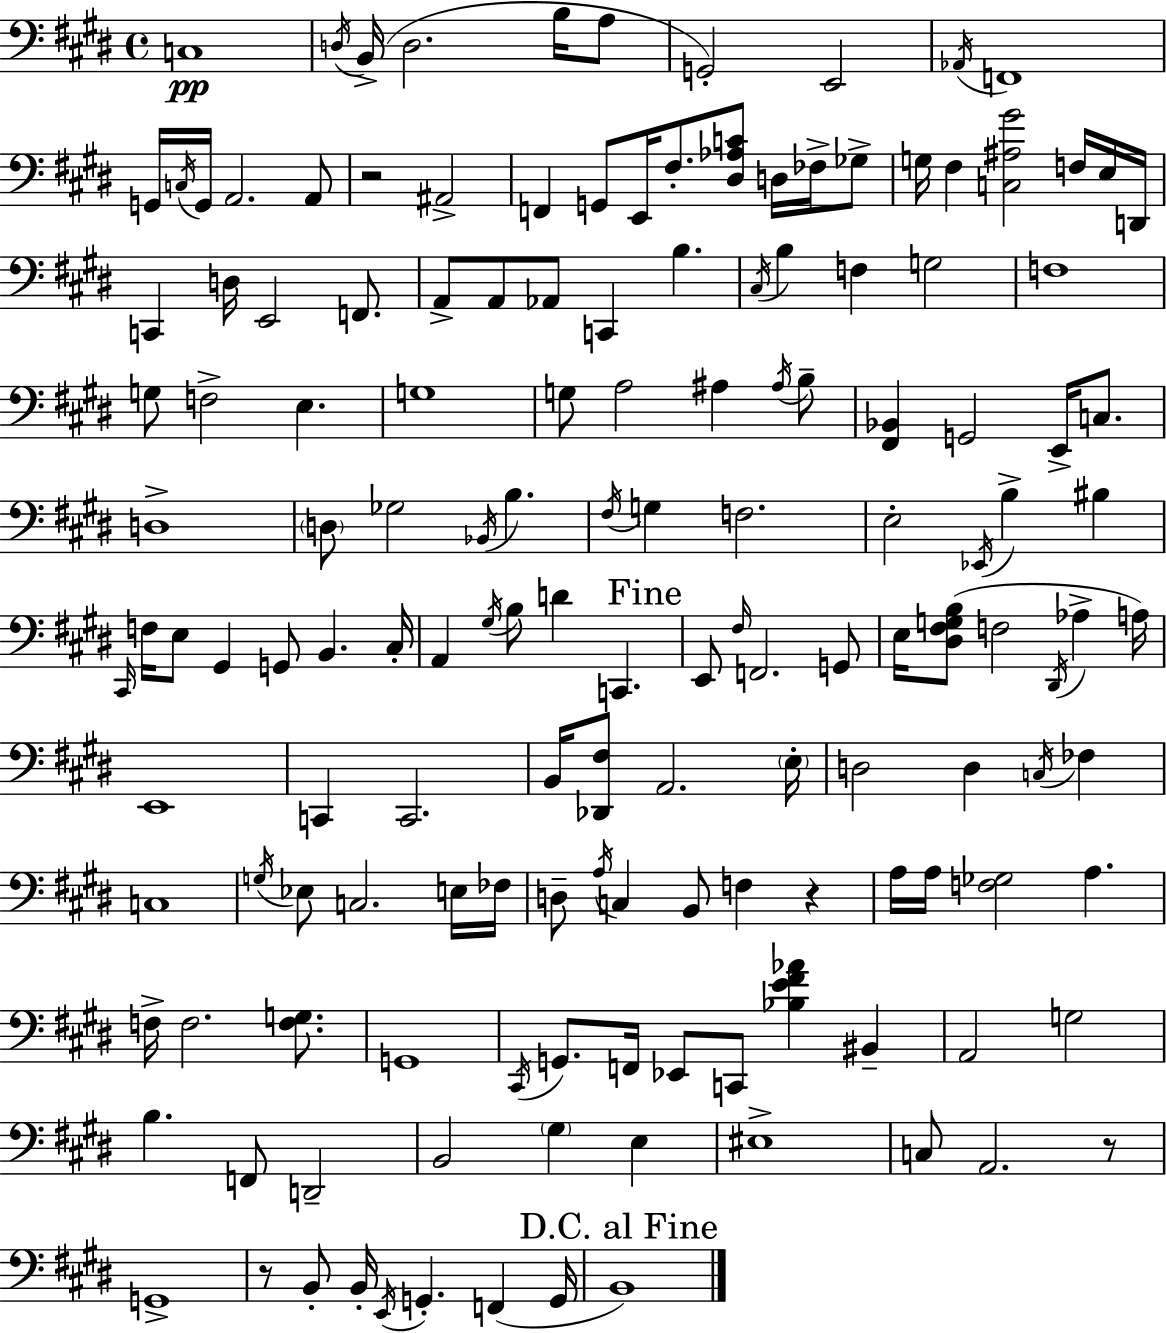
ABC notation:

X:1
T:
M:C
L:1/8
K:E clef=bass
!pp!=C,8 | {/=D,/2} (!accent!B,,/2 =D,6 B,/2 A, | .=G,,4) E,,4 | {/_A,,/2} =F,,8 |
=G,,/2 {/=C,/2} =G,,/2 A,,6 A,, | z4 !accent!^A,,4 | =F,,2 =G,, E,,/2 .^F,3/2 [D,_A,=C] =D,/2 !accent!_F,/2 !accent!_G, | =G,/2 F,2 [=C,^A,^G]4 =F,/2 E,/2 =D,,/2 |
=C,,2 =D,/2 E,,4 =F,,3/2 | !accent!A,, A,, _A,, =C,,2 B,3 | {/C,/2} B,2 =F,2 =G,4 | =F,8 |
=G, !accent!=F,4 E,3 | =G,8 | =G, A,4 ^A,2 {/^A,/2} !tenuto!B, | [F,,_B,,]2 =G,,4 !accent!E,,/2 =C,3/2 |
!accent!=D,8 | =D, _G,4 {/_B,,/2} =B,3 | {/F,/2} =G,2 =F,6 | .E,4 {/_E,,/2} !accent!B,2 ^B,2 |
{C,,/2} =F,/2 E, G,,2 =G,, B,,3 .C,/2 | A,,2 {/G,/2} B, =D2 =C,,3 "^Fine"| E,, {F,/2} =F,,6 =G,, | E,/2 ([D,F,=G,B,] =F,4 {/D,,/2} !accent!_A,2 =A,/2) |
E,,8 | =C,,2 =C,,6 | B,,/2 [_D,,F,] A,,6 .E,/2 | =D,4 =D,2 {/=C,/2} _F,2 |
=C,8 | {/=G,/2} _E, =C,6 =E,/2 _F,/2 | !tenuto!=D, {/A,/2} =C,2 B,, =F,2 z2 | A,/2 A,/2 [=F,_G,]4 A,3 |
!accent!=F,/2 =F,6 [=F,=G,]3/2 | =G,,8 | {/C,,/2} =G,,3/2 =F,,/2 _E,, =C,, [_B,=E^F_A]2 !tenuto!^B,,2 | A,,4 =G,4 |
B,3 =F,, !tenuto!=D,,4 | B,,4 G,2 E,2 | !accent!^E,8 | =C, A,,6 z |
!accent!=G,,8 | z .B,, .B,,/2 {/E,,/2} .=G,,3 (=F,,2 =G,,/2 | B,,8) "^D.C. al Fine"|]